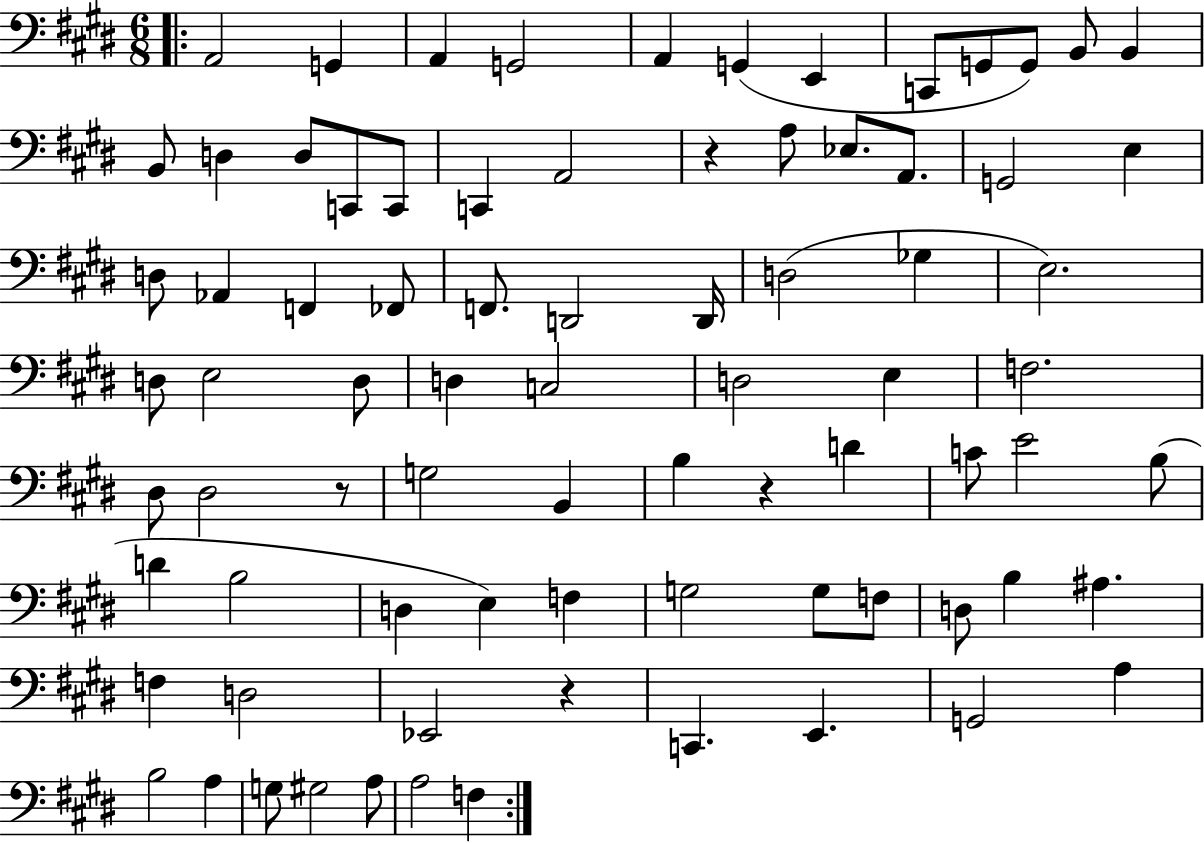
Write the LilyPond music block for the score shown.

{
  \clef bass
  \numericTimeSignature
  \time 6/8
  \key e \major
  \repeat volta 2 { \bar ".|:" a,2 g,4 | a,4 g,2 | a,4 g,4( e,4 | c,8 g,8 g,8) b,8 b,4 | \break b,8 d4 d8 c,8 c,8 | c,4 a,2 | r4 a8 ees8. a,8. | g,2 e4 | \break d8 aes,4 f,4 fes,8 | f,8. d,2 d,16 | d2( ges4 | e2.) | \break d8 e2 d8 | d4 c2 | d2 e4 | f2. | \break dis8 dis2 r8 | g2 b,4 | b4 r4 d'4 | c'8 e'2 b8( | \break d'4 b2 | d4 e4) f4 | g2 g8 f8 | d8 b4 ais4. | \break f4 d2 | ees,2 r4 | c,4. e,4. | g,2 a4 | \break b2 a4 | g8 gis2 a8 | a2 f4 | }
}